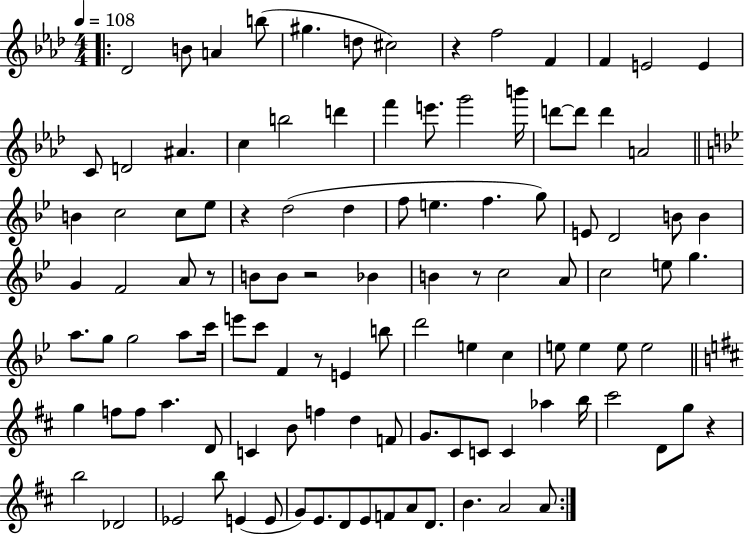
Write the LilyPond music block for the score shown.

{
  \clef treble
  \numericTimeSignature
  \time 4/4
  \key aes \major
  \tempo 4 = 108
  \repeat volta 2 { \bar ".|:" des'2 b'8 a'4 b''8( | gis''4. d''8 cis''2) | r4 f''2 f'4 | f'4 e'2 e'4 | \break c'8 d'2 ais'4. | c''4 b''2 d'''4 | f'''4 e'''8. g'''2 b'''16 | d'''8~ d'''8 d'''4 a'2 | \break \bar "||" \break \key bes \major b'4 c''2 c''8 ees''8 | r4 d''2( d''4 | f''8 e''4. f''4. g''8) | e'8 d'2 b'8 b'4 | \break g'4 f'2 a'8 r8 | b'8 b'8 r2 bes'4 | b'4 r8 c''2 a'8 | c''2 e''8 g''4. | \break a''8. g''8 g''2 a''8 c'''16 | e'''8 c'''8 f'4 r8 e'4 b''8 | d'''2 e''4 c''4 | e''8 e''4 e''8 e''2 | \break \bar "||" \break \key d \major g''4 f''8 f''8 a''4. d'8 | c'4 b'8 f''4 d''4 f'8 | g'8. cis'8 c'8 c'4 aes''4 b''16 | cis'''2 d'8 g''8 r4 | \break b''2 des'2 | ees'2 b''8 e'4( e'8 | g'8) e'8. d'8 e'8 f'8 a'8 d'8. | b'4. a'2 a'8 | \break }
}